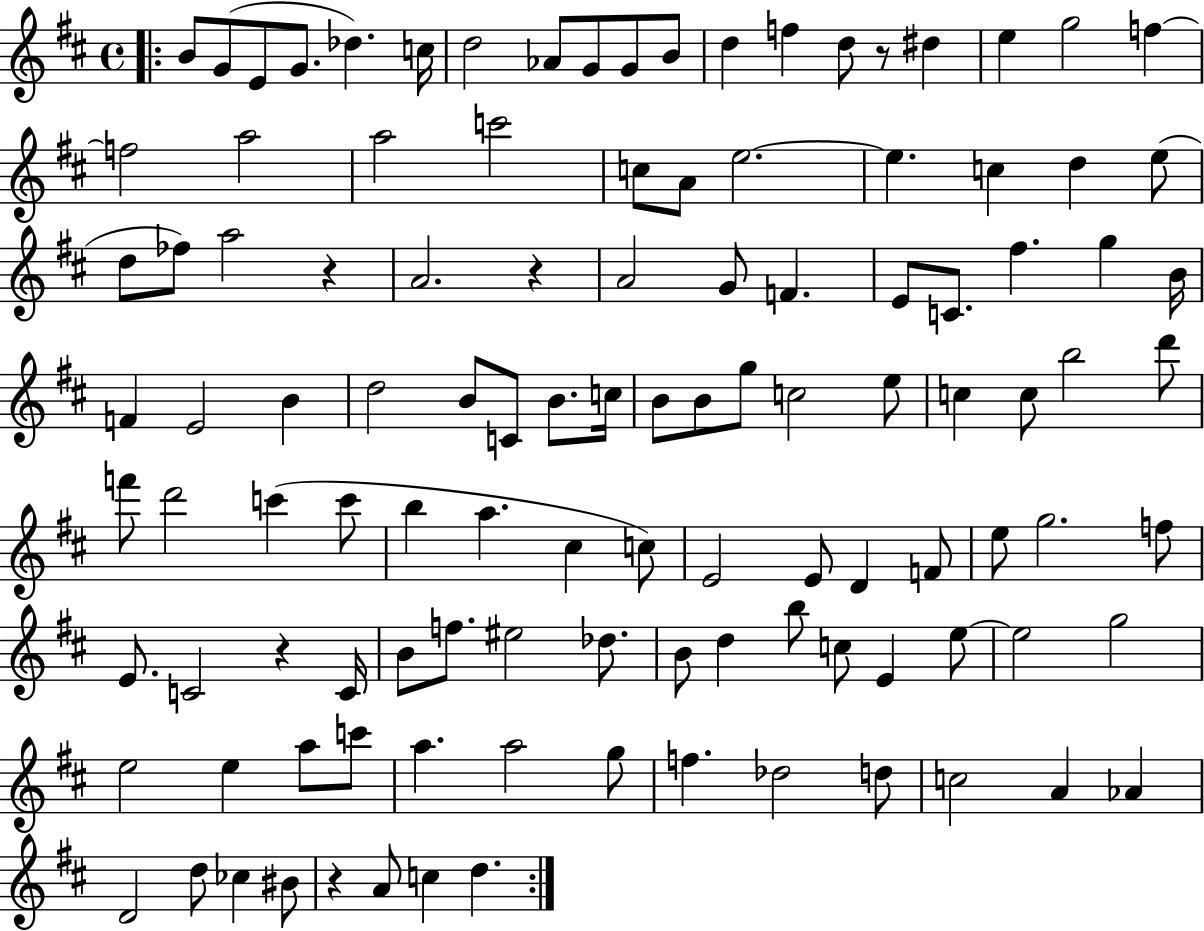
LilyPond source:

{
  \clef treble
  \time 4/4
  \defaultTimeSignature
  \key d \major
  \repeat volta 2 { \bar ".|:" b'8 g'8( e'8 g'8. des''4.) c''16 | d''2 aes'8 g'8 g'8 b'8 | d''4 f''4 d''8 r8 dis''4 | e''4 g''2 f''4~ | \break f''2 a''2 | a''2 c'''2 | c''8 a'8 e''2.~ | e''4. c''4 d''4 e''8( | \break d''8 fes''8) a''2 r4 | a'2. r4 | a'2 g'8 f'4. | e'8 c'8. fis''4. g''4 b'16 | \break f'4 e'2 b'4 | d''2 b'8 c'8 b'8. c''16 | b'8 b'8 g''8 c''2 e''8 | c''4 c''8 b''2 d'''8 | \break f'''8 d'''2 c'''4( c'''8 | b''4 a''4. cis''4 c''8) | e'2 e'8 d'4 f'8 | e''8 g''2. f''8 | \break e'8. c'2 r4 c'16 | b'8 f''8. eis''2 des''8. | b'8 d''4 b''8 c''8 e'4 e''8~ | e''2 g''2 | \break e''2 e''4 a''8 c'''8 | a''4. a''2 g''8 | f''4. des''2 d''8 | c''2 a'4 aes'4 | \break d'2 d''8 ces''4 bis'8 | r4 a'8 c''4 d''4. | }
}